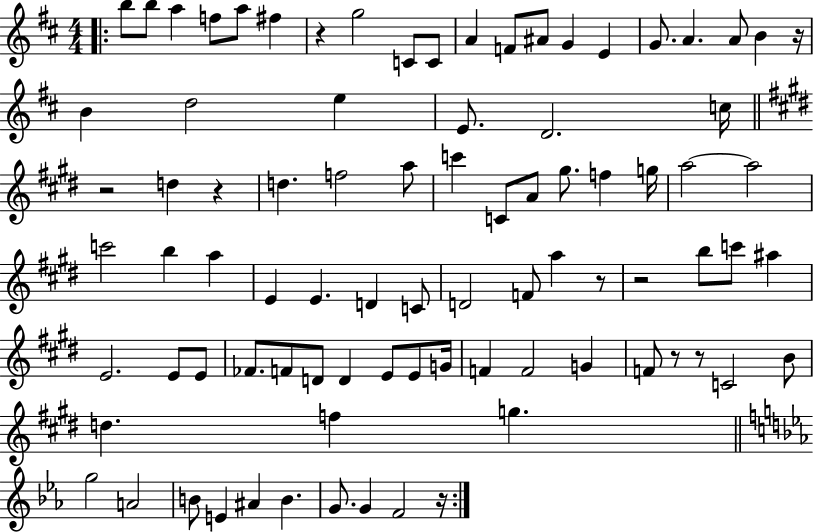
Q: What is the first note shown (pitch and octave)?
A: B5